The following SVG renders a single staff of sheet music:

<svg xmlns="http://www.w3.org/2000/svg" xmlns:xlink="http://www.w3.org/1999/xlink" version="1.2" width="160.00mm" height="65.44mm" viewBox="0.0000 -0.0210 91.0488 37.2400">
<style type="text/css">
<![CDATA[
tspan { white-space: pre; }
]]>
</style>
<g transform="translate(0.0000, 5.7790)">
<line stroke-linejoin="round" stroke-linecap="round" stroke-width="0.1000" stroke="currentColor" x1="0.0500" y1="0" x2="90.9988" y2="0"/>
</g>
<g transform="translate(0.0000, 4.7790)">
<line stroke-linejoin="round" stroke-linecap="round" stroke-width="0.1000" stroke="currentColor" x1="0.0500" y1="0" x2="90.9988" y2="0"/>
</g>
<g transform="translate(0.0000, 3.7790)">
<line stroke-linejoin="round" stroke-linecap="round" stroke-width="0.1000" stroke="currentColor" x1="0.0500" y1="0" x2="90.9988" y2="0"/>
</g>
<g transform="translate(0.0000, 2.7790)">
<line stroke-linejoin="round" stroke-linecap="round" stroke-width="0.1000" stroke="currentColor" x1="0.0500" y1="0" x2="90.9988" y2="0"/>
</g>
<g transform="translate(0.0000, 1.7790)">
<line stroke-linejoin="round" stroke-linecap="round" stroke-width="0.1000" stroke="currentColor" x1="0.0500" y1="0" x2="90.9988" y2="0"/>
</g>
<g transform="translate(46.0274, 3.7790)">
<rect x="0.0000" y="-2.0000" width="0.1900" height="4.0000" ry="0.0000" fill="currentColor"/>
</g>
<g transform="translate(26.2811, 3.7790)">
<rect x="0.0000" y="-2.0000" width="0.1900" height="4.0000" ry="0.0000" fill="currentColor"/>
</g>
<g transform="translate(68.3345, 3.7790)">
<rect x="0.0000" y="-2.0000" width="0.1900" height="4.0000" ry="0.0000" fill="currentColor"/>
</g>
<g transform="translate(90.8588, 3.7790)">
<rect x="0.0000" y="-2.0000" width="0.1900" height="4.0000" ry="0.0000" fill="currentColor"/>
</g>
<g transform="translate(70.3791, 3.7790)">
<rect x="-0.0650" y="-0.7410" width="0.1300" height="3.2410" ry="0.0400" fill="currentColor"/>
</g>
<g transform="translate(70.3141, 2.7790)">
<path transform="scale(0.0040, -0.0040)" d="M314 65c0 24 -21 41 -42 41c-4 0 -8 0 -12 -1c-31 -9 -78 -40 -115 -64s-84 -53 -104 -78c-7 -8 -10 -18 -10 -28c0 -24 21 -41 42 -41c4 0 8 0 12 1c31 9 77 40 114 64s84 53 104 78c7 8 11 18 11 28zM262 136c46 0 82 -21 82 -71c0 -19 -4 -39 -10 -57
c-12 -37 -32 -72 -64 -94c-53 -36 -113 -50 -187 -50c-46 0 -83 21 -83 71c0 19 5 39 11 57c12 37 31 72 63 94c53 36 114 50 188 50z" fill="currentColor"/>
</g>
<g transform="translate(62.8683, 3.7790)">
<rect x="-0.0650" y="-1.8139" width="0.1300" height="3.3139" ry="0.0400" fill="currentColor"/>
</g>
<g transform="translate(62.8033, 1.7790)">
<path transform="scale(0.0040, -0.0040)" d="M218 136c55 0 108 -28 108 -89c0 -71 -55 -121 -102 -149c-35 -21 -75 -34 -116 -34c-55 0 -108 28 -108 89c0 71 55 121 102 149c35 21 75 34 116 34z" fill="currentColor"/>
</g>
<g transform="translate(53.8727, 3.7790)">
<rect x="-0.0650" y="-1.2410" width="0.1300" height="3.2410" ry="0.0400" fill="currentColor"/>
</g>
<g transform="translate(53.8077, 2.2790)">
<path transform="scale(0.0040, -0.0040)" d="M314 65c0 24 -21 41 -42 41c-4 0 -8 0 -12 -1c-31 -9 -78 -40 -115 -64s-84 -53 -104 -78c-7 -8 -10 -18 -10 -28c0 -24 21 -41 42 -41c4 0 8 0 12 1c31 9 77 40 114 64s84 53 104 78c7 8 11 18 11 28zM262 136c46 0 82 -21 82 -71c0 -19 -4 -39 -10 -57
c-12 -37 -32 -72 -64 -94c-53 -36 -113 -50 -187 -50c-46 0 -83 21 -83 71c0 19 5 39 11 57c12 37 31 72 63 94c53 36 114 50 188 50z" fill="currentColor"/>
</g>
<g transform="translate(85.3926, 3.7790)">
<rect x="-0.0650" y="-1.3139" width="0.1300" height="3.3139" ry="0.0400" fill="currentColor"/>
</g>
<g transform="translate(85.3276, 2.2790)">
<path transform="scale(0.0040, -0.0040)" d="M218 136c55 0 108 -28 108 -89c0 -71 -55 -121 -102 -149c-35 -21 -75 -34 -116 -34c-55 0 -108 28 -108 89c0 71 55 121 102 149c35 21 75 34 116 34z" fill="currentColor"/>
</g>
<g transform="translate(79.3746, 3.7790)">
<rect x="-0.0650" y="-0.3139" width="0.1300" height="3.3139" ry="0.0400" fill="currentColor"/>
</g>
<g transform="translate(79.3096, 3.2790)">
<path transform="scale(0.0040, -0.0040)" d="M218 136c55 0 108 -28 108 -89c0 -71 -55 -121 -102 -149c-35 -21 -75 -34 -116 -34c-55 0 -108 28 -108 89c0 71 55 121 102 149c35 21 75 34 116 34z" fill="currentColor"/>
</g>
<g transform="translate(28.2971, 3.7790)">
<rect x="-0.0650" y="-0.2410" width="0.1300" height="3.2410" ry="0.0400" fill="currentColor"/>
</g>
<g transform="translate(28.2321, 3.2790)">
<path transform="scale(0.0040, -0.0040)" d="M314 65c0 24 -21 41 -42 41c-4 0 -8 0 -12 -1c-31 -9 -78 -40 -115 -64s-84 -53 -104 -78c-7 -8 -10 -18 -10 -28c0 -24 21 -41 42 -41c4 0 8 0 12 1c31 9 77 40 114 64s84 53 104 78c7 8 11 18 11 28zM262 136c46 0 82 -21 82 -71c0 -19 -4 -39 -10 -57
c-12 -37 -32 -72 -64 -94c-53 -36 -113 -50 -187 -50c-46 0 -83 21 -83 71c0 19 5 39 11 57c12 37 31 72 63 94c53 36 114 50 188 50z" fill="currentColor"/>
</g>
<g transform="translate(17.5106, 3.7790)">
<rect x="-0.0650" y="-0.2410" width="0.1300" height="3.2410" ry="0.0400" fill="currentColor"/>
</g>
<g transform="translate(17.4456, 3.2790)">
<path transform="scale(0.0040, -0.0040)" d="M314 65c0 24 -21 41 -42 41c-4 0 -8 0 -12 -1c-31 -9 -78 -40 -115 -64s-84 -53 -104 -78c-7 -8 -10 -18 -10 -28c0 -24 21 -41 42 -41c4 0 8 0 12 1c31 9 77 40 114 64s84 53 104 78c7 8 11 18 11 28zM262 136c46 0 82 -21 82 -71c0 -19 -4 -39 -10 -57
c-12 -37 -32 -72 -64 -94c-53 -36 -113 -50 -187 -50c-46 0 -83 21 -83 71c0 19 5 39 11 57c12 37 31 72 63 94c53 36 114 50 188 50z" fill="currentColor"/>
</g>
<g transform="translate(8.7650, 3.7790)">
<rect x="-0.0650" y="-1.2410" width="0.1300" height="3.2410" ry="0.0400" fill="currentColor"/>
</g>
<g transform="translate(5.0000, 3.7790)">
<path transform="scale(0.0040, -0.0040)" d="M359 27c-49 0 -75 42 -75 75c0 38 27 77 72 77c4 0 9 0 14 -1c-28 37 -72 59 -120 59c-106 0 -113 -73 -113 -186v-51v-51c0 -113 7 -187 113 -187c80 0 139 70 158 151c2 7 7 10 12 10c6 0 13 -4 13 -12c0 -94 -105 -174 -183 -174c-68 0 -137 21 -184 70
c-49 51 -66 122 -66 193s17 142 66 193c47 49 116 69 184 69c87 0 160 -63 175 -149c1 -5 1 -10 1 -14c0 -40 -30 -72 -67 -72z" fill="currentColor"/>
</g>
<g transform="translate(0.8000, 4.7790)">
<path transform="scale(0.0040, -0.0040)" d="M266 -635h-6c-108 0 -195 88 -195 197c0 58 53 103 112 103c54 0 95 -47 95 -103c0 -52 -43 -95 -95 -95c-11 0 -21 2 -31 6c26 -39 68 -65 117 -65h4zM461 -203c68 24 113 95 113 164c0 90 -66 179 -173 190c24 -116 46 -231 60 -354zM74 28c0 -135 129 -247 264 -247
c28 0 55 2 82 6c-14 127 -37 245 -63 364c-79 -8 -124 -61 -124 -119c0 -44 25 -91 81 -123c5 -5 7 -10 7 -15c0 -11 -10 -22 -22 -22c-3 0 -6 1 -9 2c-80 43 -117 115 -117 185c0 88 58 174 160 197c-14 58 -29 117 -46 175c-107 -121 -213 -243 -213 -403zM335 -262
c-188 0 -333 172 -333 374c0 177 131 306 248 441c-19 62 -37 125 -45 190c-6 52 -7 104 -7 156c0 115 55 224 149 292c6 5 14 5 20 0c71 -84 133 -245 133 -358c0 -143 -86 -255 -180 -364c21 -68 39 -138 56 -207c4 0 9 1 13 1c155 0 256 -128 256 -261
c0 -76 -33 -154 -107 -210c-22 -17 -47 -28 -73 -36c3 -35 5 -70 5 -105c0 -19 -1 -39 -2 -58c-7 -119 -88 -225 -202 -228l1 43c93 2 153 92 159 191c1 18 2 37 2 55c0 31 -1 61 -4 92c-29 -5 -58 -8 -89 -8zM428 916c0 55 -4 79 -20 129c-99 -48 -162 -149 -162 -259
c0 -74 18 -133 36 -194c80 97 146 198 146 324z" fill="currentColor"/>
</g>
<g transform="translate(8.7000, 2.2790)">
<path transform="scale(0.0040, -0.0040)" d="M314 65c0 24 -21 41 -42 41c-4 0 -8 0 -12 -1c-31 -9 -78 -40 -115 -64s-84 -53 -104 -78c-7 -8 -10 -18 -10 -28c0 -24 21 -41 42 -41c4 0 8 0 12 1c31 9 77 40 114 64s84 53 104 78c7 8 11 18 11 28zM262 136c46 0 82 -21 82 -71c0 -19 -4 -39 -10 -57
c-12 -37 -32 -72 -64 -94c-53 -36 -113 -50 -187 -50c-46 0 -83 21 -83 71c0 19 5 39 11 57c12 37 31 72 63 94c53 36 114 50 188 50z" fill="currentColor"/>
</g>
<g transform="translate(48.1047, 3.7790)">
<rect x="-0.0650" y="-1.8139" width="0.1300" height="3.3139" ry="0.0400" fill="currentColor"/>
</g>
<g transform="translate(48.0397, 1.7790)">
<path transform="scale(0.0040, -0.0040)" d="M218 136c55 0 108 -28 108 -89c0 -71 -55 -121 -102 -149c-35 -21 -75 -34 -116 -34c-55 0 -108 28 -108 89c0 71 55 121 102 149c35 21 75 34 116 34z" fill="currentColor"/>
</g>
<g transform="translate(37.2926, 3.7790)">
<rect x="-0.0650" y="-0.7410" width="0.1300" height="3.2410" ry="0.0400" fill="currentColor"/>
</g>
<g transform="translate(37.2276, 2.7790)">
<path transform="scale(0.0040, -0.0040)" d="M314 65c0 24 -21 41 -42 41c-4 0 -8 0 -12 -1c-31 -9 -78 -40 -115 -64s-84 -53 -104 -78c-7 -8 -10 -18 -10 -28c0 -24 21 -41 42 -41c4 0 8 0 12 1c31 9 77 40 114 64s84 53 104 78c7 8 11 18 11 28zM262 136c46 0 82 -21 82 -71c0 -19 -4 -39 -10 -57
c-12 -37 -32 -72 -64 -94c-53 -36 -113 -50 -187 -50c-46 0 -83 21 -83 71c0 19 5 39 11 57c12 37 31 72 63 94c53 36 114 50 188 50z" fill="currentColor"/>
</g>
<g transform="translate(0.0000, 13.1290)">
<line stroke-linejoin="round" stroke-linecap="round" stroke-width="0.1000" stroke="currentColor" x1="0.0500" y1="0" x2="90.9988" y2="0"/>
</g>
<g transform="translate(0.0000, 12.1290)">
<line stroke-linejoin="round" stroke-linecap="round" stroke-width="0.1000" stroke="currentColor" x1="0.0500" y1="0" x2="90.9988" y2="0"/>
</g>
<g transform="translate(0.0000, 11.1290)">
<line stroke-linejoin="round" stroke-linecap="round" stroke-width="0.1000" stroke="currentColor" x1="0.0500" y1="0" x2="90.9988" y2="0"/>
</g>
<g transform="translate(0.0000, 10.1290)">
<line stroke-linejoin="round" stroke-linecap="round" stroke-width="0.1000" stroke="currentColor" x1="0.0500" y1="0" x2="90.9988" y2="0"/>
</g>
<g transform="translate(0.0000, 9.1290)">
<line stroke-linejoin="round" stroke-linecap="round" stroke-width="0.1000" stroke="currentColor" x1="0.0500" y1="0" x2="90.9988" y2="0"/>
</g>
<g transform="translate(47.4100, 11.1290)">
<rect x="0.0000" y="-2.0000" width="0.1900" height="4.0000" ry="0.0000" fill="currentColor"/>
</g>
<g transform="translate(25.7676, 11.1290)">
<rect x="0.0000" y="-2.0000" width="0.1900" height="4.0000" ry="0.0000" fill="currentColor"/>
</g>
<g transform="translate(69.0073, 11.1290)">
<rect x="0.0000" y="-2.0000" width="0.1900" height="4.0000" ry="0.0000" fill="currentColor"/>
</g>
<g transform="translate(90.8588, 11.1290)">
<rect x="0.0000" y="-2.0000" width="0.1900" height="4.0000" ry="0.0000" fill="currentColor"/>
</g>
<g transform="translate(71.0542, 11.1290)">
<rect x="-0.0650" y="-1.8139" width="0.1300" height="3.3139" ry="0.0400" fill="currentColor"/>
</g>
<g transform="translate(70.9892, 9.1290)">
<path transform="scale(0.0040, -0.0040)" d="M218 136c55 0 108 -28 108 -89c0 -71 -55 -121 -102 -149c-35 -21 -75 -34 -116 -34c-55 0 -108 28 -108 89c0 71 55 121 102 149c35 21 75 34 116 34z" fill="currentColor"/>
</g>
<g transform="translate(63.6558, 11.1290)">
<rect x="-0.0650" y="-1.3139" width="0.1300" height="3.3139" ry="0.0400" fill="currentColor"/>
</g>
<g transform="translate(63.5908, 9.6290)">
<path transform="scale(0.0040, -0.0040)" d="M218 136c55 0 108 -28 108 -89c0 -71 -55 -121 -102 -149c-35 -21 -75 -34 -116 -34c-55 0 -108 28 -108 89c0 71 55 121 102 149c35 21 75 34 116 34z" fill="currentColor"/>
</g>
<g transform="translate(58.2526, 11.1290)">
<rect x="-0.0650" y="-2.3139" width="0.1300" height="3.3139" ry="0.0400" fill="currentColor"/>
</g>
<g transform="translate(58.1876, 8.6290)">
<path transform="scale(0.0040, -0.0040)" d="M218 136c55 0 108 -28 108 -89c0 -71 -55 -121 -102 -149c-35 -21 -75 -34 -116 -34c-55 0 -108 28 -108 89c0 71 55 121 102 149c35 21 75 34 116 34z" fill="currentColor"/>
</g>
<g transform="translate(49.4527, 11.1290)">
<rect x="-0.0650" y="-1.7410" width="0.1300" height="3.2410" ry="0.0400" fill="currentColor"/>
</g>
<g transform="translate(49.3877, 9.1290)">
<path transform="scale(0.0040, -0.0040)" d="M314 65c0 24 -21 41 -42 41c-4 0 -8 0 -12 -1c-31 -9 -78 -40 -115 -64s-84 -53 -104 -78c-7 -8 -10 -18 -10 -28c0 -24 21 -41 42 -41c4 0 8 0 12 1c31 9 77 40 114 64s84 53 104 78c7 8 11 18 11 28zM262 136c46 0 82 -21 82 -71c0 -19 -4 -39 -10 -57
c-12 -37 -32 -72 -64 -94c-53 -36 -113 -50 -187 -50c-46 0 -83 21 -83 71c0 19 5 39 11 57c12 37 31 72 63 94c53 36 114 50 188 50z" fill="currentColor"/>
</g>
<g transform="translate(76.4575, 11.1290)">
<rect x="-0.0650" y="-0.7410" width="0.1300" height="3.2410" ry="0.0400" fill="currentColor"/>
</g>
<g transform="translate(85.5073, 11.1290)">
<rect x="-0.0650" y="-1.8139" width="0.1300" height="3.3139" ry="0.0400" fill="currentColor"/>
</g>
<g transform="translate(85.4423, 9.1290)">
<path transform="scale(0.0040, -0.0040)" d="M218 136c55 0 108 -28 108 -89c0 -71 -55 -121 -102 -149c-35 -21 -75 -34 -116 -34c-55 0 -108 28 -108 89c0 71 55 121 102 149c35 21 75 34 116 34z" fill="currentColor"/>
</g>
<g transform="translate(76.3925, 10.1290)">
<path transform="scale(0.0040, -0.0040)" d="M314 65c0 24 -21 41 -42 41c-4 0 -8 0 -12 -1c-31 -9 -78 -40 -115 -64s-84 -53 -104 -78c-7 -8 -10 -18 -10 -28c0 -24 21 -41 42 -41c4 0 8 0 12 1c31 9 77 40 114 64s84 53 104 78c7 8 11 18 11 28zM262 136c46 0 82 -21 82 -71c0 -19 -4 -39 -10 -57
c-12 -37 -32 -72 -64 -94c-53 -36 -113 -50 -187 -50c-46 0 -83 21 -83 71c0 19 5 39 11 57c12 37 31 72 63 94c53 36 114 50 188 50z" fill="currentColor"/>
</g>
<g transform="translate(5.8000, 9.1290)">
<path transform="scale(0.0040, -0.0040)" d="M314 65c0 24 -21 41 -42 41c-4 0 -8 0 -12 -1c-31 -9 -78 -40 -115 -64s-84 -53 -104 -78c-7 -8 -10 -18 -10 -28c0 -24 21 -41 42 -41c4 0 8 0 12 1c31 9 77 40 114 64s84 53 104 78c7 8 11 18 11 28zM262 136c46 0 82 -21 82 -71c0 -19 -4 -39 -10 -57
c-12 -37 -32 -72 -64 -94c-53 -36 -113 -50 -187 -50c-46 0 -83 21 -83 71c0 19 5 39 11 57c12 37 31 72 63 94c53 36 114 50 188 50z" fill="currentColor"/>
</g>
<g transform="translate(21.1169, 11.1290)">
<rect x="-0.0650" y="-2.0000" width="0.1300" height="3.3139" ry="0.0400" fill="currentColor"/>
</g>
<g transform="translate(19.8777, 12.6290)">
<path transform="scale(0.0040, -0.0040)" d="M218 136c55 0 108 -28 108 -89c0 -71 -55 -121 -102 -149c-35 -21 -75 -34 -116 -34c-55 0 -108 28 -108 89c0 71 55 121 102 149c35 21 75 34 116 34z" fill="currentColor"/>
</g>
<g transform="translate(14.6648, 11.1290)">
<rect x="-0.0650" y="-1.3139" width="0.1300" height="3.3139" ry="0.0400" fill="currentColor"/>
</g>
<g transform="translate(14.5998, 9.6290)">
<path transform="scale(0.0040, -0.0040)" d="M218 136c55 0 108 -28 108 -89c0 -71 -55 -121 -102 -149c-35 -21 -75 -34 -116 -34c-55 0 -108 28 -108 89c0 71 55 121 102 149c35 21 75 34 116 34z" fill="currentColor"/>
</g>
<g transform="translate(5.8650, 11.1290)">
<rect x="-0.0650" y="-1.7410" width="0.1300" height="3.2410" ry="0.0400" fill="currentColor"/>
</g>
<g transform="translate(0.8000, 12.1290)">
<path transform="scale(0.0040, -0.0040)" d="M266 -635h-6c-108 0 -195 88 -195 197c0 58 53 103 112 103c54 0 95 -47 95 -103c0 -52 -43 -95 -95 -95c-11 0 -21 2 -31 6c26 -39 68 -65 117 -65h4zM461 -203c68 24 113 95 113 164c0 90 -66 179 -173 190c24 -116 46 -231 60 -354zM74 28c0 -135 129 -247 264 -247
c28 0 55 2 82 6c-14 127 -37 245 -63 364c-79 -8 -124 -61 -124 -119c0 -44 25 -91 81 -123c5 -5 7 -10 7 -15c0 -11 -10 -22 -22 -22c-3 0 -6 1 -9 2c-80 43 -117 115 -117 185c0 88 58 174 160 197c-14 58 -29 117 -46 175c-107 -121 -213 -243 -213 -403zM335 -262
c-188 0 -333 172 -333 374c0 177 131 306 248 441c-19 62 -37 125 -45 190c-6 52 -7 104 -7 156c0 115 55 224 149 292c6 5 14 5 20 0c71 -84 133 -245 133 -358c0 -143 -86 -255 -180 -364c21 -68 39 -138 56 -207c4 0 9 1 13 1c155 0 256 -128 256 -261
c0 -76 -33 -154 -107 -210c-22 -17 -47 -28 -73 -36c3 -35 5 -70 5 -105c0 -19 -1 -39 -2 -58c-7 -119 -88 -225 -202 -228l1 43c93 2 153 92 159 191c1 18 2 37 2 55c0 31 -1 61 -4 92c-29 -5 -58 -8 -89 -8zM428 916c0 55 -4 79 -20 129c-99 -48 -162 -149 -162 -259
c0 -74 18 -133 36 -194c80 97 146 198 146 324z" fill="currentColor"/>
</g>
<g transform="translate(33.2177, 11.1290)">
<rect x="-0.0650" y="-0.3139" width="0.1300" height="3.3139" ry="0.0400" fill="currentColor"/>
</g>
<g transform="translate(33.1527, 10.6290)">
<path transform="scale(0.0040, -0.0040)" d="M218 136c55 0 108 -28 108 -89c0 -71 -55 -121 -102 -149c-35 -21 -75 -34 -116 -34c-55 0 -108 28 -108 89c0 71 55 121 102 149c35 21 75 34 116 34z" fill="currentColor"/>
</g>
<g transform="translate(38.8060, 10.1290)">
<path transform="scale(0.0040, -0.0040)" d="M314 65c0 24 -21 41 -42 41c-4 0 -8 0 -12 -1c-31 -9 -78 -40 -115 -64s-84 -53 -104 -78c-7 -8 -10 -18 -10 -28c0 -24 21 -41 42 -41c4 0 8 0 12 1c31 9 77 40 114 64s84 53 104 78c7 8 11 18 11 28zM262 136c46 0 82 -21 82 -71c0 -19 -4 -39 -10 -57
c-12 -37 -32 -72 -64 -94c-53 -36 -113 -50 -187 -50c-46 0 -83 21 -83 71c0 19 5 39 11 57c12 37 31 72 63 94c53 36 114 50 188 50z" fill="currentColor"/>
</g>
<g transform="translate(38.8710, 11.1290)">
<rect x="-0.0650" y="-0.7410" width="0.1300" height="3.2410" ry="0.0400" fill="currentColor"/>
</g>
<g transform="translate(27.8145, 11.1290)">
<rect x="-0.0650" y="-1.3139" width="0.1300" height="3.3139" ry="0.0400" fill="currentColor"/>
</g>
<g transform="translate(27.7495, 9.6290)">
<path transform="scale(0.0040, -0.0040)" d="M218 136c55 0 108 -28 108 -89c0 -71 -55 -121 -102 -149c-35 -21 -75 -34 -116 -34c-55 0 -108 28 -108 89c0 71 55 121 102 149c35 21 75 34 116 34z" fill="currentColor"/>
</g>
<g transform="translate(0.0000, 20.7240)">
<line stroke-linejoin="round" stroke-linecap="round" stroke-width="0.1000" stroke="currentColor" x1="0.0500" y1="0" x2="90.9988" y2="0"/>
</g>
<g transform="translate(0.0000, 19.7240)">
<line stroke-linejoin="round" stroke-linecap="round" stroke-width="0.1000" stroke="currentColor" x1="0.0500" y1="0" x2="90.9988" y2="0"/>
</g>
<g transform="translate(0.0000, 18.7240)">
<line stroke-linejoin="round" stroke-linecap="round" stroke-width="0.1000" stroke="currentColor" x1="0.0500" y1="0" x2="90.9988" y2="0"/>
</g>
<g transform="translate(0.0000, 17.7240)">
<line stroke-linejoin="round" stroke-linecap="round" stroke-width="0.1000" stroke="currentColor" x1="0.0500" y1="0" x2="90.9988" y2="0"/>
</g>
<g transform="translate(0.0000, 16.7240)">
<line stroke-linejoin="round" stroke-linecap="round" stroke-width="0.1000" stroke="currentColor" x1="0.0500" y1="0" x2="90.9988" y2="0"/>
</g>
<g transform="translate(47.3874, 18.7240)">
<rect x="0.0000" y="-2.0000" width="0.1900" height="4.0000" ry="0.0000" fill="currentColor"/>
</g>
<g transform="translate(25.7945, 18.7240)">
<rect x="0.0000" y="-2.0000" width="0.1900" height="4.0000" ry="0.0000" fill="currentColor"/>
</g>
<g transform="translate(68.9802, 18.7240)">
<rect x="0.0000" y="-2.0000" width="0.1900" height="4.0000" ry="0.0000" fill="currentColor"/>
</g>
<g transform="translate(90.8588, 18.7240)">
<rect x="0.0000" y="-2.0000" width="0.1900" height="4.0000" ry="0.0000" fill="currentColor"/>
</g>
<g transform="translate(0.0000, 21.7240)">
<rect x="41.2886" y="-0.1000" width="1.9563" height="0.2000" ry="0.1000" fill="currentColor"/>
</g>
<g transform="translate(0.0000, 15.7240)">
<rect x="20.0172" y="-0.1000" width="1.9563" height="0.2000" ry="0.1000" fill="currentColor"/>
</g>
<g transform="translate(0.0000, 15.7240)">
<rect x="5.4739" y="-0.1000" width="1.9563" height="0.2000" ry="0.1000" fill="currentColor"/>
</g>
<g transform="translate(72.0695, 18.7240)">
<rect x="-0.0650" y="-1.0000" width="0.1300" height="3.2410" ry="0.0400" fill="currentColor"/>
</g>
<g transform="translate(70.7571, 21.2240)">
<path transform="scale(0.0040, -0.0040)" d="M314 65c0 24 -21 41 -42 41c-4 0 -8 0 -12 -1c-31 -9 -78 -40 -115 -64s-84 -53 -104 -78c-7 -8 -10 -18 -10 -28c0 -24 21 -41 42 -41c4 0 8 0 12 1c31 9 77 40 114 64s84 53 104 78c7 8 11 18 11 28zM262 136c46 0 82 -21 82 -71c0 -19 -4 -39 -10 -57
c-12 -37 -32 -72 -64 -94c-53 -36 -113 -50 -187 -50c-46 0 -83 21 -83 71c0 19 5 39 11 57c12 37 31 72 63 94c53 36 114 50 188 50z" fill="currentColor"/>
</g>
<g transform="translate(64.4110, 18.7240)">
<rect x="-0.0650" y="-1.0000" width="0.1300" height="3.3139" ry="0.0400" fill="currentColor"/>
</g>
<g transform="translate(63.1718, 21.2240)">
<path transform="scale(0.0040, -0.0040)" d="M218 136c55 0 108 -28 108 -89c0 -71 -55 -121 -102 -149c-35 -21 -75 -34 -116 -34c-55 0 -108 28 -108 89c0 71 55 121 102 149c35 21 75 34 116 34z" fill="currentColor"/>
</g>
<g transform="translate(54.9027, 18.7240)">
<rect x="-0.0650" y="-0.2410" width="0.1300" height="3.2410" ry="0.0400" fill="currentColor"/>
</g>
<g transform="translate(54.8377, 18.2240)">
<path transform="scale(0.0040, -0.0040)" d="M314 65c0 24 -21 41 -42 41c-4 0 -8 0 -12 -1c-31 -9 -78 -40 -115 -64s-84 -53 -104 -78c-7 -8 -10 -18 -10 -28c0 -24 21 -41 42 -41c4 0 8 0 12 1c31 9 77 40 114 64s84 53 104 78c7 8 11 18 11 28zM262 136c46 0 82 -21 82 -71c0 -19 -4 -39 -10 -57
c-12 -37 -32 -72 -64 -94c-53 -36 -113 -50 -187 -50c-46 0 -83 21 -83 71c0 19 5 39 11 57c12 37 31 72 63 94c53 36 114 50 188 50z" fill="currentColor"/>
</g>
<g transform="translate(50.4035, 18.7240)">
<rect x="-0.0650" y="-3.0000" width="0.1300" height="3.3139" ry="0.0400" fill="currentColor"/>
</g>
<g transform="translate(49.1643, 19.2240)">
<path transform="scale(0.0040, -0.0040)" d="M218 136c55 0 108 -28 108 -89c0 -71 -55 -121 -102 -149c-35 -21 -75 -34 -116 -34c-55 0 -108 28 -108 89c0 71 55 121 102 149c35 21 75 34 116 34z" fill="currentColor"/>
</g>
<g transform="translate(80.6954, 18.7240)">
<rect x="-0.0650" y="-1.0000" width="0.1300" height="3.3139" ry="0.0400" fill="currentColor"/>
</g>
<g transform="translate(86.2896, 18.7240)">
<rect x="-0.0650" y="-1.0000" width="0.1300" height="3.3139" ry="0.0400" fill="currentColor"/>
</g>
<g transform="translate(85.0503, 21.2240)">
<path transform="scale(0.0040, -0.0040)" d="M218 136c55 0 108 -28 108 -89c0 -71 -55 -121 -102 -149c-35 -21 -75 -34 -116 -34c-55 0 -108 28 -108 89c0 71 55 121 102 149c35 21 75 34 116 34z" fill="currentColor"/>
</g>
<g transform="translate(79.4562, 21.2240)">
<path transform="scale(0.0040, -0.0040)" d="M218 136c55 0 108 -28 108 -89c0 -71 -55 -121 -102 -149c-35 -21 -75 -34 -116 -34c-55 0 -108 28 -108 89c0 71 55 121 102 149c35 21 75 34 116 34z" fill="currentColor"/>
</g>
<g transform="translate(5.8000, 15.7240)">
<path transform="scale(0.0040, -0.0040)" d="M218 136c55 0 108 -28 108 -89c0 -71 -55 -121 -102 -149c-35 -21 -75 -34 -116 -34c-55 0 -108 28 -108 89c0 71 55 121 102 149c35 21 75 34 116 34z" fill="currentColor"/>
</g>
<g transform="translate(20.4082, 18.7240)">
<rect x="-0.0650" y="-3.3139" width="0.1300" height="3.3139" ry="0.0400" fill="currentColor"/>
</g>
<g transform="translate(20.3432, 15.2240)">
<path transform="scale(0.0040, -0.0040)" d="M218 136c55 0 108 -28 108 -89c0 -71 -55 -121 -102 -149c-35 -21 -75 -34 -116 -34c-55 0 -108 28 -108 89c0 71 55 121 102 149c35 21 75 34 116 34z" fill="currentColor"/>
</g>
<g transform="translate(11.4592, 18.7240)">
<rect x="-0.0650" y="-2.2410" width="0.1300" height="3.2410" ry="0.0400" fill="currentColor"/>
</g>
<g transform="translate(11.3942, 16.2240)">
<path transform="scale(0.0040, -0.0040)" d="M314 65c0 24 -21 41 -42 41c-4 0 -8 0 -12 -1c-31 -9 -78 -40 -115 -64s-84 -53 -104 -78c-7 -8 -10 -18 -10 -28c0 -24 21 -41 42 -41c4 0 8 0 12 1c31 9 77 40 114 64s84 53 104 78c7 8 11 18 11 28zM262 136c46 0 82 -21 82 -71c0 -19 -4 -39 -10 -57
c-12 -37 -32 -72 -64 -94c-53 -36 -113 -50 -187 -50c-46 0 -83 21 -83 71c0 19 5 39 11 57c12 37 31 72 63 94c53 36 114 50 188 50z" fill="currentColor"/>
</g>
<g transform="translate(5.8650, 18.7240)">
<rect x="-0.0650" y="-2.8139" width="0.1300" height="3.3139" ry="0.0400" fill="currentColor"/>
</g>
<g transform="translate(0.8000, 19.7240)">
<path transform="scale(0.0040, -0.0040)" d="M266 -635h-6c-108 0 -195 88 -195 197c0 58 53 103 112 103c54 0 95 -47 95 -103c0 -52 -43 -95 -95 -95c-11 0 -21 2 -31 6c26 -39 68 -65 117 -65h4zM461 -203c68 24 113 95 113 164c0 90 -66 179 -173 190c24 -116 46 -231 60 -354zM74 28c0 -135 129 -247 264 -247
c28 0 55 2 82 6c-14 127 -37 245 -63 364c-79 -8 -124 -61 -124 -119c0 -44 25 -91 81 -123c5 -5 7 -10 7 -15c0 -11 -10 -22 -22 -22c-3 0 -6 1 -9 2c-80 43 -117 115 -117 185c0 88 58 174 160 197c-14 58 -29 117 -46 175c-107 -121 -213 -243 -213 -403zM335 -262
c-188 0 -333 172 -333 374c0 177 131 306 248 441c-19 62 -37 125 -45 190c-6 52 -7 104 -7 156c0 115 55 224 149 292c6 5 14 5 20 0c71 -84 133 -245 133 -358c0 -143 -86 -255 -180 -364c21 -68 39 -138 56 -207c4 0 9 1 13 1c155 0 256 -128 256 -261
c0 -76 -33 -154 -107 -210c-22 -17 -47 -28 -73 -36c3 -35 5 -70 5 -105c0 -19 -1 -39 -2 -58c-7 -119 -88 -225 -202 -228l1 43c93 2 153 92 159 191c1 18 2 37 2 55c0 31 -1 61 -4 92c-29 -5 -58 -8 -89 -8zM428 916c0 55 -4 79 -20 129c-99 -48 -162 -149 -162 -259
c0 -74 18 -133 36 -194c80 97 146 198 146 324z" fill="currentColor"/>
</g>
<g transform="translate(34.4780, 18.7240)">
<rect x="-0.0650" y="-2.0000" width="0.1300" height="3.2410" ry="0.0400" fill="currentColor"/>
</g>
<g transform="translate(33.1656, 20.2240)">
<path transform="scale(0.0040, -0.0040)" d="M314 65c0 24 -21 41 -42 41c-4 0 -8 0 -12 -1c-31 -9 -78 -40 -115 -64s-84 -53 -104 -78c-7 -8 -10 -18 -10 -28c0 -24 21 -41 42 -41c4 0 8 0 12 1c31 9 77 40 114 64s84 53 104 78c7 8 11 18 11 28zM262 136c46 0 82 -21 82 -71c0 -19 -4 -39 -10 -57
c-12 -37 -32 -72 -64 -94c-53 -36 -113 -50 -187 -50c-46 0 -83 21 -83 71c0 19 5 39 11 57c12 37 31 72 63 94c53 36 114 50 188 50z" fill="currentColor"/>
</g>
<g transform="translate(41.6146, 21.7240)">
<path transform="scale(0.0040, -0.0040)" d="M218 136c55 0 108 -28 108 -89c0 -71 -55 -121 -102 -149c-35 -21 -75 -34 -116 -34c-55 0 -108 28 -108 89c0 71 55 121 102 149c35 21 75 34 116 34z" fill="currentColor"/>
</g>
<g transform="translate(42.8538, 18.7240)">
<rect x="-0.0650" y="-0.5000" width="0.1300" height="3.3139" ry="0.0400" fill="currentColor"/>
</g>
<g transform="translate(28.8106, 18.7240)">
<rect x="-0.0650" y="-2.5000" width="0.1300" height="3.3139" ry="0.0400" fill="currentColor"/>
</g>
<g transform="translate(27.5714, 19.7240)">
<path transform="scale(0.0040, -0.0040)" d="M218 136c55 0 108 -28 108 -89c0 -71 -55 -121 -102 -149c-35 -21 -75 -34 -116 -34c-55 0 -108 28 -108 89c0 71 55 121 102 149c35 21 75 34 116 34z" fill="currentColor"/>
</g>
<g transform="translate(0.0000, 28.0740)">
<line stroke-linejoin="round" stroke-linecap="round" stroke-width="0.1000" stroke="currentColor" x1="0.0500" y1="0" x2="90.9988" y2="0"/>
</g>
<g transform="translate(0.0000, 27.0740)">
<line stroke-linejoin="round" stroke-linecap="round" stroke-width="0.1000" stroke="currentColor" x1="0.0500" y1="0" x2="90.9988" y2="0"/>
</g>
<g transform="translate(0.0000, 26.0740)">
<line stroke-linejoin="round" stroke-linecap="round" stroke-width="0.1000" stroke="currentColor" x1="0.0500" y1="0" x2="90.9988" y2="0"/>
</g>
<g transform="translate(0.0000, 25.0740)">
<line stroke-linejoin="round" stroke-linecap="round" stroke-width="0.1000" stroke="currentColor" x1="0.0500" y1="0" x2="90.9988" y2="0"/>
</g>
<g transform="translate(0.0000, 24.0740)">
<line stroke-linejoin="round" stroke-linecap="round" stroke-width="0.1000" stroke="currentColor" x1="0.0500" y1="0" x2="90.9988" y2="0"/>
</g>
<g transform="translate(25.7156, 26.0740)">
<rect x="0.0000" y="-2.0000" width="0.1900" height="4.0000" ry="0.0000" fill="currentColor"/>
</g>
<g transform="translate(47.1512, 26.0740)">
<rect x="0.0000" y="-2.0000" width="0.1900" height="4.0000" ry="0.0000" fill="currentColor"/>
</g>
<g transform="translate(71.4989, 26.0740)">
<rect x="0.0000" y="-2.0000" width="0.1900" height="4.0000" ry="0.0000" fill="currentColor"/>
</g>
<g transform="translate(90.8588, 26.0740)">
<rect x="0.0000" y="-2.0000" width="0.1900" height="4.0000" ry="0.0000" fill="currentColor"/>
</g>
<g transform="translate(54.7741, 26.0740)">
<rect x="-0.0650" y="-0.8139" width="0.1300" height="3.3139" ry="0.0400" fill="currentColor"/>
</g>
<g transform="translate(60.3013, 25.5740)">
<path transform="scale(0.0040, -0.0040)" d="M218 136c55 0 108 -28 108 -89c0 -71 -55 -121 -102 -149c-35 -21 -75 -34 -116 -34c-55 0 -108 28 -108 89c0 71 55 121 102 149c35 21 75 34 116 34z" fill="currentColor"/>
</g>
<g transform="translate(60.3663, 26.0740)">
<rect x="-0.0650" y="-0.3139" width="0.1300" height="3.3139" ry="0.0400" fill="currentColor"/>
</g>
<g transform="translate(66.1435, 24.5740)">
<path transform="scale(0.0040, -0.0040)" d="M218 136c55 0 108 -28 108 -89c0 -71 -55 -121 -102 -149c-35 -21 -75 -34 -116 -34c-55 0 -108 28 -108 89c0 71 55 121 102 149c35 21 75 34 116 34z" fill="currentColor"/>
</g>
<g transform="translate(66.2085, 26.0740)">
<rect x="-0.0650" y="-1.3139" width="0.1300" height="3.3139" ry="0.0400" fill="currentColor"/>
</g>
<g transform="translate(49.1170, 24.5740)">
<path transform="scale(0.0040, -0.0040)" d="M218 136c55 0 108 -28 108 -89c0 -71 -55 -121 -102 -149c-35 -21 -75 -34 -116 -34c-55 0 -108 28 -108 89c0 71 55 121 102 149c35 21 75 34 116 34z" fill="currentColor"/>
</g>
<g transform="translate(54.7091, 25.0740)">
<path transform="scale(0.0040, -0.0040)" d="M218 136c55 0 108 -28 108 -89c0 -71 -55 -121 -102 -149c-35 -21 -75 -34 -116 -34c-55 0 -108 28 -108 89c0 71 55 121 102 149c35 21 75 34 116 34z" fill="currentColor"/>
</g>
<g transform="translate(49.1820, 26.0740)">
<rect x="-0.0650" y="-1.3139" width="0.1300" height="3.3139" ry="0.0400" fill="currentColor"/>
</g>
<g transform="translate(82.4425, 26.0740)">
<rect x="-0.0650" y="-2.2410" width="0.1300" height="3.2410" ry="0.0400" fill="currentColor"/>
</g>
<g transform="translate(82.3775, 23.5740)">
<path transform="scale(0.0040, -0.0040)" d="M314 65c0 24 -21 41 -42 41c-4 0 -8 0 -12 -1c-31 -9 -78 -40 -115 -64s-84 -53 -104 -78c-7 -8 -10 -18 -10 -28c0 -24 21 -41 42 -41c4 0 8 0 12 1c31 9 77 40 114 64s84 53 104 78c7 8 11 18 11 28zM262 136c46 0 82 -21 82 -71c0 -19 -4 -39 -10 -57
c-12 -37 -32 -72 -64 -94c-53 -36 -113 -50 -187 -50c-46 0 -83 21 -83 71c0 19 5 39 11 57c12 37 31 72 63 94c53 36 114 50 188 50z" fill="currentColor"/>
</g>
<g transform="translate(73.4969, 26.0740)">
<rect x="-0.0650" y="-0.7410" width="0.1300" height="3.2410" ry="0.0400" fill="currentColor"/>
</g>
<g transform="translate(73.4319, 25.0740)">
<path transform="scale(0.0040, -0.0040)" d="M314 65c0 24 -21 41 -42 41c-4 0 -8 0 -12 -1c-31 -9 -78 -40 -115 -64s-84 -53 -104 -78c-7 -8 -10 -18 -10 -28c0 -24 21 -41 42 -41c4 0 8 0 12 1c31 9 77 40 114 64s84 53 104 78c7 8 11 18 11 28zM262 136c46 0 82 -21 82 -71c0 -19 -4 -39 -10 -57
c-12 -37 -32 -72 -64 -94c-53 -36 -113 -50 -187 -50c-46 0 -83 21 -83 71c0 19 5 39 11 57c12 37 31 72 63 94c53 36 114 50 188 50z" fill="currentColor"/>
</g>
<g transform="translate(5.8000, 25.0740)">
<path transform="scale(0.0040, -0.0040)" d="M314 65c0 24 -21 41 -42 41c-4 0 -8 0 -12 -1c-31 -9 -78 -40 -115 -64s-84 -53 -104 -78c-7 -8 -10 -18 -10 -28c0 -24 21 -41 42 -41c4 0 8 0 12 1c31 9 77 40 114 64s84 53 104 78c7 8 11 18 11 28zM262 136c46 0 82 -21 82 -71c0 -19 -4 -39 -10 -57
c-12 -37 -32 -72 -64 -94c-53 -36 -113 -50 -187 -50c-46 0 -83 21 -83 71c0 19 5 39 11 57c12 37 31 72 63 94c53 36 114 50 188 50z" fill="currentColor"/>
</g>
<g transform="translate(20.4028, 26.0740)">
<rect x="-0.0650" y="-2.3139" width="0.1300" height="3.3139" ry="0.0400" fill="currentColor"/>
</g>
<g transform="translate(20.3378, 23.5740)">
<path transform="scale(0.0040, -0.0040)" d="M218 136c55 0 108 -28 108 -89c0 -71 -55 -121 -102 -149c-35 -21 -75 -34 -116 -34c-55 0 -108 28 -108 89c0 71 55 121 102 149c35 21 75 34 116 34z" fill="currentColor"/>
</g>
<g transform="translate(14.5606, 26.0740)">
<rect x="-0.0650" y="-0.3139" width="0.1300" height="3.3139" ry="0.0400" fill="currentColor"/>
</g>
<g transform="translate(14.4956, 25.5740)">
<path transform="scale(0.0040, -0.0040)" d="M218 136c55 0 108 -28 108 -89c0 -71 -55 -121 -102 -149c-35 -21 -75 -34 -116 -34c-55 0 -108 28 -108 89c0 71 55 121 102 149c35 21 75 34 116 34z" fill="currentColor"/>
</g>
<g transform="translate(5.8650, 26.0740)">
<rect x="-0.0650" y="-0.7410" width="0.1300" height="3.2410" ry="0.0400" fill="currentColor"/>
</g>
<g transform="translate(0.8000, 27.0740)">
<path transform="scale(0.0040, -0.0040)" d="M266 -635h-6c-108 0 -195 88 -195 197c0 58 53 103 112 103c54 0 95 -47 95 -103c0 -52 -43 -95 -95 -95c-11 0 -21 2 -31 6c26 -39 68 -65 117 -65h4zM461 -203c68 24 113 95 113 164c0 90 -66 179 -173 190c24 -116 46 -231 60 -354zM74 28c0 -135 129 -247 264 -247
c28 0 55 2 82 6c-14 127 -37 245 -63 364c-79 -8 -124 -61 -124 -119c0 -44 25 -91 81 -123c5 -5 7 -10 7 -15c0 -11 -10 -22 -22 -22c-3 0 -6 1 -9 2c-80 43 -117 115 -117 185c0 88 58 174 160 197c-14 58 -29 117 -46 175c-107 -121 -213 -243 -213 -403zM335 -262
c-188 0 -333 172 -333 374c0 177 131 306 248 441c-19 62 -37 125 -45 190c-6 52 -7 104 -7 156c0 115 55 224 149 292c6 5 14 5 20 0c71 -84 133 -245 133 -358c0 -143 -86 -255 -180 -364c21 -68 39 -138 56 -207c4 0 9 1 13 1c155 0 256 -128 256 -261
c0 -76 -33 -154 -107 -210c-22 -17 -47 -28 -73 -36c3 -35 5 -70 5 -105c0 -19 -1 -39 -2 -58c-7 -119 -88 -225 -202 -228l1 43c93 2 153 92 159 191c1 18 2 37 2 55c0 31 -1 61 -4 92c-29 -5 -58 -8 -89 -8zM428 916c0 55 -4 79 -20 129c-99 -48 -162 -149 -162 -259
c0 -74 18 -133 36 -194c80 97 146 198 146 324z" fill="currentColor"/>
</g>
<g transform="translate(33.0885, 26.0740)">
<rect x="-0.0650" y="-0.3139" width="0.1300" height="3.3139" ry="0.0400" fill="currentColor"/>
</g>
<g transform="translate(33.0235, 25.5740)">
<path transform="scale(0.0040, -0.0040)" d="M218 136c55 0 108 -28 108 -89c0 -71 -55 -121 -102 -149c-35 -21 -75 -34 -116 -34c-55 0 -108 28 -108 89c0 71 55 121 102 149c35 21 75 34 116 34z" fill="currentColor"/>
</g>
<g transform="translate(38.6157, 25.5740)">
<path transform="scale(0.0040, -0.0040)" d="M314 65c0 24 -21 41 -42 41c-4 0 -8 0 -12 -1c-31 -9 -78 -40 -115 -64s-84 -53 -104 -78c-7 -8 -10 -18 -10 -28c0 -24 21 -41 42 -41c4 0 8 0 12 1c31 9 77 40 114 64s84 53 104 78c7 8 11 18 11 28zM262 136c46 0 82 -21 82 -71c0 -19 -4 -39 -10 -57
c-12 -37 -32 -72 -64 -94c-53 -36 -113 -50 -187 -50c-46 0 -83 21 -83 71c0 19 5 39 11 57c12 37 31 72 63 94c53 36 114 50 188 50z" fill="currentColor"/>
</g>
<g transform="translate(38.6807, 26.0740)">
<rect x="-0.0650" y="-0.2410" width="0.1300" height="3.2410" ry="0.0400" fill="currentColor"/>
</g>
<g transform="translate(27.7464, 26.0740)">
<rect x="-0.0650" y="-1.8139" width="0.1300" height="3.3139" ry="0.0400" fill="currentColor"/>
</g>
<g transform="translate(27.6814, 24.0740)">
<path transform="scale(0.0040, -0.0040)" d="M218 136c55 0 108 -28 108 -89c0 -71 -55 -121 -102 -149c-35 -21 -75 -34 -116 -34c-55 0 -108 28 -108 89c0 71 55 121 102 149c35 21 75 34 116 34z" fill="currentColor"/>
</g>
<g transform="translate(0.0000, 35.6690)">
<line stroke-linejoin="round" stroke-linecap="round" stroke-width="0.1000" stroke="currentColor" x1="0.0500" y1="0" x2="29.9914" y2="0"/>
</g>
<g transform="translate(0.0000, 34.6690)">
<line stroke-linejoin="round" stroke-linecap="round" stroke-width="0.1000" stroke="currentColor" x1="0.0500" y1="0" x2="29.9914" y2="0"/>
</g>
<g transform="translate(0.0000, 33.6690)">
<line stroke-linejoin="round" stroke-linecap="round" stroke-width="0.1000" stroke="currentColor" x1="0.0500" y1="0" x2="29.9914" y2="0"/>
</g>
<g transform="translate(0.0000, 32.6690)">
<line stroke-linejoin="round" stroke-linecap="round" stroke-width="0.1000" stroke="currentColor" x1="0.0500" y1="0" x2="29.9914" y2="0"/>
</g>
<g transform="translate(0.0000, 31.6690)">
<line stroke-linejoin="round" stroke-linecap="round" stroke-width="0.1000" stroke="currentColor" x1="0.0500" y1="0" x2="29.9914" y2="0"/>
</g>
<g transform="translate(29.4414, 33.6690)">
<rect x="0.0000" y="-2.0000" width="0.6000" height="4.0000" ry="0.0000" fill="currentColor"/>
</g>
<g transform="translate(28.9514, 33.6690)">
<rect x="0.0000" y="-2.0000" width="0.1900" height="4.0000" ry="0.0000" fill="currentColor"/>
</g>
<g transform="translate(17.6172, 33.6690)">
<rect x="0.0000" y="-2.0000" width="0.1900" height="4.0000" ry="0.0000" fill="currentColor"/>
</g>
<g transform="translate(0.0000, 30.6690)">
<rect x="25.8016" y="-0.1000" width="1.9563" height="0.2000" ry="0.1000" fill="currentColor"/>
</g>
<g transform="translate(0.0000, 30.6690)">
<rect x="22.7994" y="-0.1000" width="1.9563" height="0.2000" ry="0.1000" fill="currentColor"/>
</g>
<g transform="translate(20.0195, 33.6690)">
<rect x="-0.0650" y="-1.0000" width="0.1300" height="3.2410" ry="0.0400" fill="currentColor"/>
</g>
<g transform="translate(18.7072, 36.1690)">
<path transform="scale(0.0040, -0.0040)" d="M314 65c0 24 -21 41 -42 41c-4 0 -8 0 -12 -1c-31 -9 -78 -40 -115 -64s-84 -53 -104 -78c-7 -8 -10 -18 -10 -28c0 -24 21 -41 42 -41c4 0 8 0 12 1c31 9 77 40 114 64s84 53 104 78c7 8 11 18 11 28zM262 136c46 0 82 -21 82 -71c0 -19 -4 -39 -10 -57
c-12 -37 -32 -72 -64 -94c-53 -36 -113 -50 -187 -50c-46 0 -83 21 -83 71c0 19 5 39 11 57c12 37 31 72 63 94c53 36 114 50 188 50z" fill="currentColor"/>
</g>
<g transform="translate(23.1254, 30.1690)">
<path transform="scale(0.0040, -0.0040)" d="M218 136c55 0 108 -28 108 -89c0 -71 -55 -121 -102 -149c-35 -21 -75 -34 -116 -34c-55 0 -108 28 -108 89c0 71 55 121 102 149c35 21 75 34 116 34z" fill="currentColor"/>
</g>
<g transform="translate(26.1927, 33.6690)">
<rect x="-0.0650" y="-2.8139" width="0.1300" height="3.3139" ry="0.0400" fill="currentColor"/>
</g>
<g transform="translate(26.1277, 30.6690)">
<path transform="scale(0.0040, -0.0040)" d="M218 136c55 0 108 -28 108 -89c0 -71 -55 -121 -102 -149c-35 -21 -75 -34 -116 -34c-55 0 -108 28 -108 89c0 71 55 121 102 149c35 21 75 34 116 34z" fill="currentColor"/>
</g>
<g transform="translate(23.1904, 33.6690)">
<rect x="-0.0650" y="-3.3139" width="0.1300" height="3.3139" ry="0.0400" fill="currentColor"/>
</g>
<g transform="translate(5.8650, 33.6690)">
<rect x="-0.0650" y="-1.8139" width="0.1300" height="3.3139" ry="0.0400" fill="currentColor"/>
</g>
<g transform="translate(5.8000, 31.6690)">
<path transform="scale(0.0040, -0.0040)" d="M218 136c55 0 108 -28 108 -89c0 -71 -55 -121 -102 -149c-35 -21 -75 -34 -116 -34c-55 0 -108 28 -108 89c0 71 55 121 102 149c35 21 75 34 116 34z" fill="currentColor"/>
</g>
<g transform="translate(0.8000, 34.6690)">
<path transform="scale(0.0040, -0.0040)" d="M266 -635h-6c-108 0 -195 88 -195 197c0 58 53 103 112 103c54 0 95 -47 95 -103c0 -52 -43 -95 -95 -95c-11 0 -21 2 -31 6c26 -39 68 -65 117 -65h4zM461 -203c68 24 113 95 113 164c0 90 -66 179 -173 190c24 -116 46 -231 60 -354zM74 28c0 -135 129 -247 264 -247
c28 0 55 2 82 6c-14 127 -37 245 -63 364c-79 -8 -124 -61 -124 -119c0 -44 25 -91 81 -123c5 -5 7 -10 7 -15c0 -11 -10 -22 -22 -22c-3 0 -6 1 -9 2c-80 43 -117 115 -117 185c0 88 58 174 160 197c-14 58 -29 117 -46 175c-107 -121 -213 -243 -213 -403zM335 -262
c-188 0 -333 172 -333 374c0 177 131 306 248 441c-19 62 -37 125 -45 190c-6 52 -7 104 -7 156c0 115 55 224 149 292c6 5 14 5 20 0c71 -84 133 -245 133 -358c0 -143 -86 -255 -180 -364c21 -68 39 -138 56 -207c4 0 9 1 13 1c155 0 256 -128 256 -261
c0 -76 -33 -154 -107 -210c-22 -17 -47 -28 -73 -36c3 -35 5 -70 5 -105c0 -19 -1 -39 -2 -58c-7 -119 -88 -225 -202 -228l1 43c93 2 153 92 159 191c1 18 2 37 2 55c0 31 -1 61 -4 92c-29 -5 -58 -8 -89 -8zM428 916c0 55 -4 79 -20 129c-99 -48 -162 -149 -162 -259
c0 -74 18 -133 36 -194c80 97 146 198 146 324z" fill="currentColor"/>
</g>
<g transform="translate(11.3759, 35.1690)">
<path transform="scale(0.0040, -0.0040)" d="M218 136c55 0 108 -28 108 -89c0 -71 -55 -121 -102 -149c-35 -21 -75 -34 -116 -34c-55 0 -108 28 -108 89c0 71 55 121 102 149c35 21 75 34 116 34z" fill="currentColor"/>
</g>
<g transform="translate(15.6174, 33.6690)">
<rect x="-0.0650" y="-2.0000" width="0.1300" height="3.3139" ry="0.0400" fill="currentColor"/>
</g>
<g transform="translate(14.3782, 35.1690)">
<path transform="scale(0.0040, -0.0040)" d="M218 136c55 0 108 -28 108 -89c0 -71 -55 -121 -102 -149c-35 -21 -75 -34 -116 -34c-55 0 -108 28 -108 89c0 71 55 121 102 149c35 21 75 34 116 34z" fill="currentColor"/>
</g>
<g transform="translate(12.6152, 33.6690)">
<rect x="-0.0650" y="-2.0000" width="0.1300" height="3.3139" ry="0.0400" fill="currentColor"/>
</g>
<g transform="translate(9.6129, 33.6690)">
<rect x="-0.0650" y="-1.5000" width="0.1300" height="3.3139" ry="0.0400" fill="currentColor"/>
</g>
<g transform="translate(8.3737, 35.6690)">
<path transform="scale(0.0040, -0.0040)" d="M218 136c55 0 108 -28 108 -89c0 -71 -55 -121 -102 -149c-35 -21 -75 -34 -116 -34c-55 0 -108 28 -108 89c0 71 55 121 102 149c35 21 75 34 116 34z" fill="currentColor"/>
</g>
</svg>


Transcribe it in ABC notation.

X:1
T:
M:C
L:1/8
K:C
e4 c4 | c4 d4 | f2 e4 f2 | d4 c2 e2 |
f4 e2 F2 | e2 c2 d4 | f4 g2 e2 | f2 d4 f2 |
a2 g4 b2 | G2 F4 C2 | A2 c4 D2 | D4 D2 D2 |
d4 c2 g2 | f2 c2 c4 | e2 d2 c2 e2 | d4 g4 |
f2 E2 F2 F2 | D4 b2 a2 |]